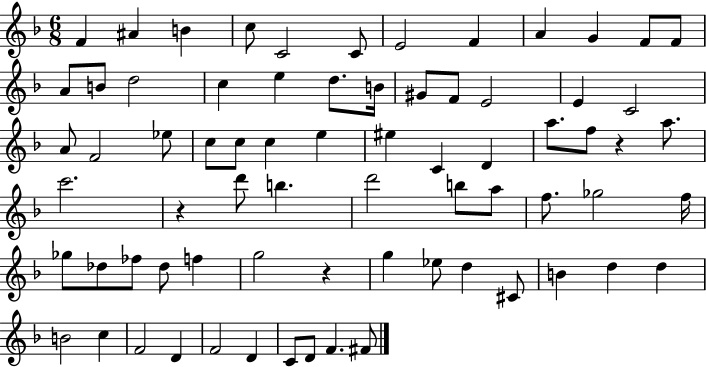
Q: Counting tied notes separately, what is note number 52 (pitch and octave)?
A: G5